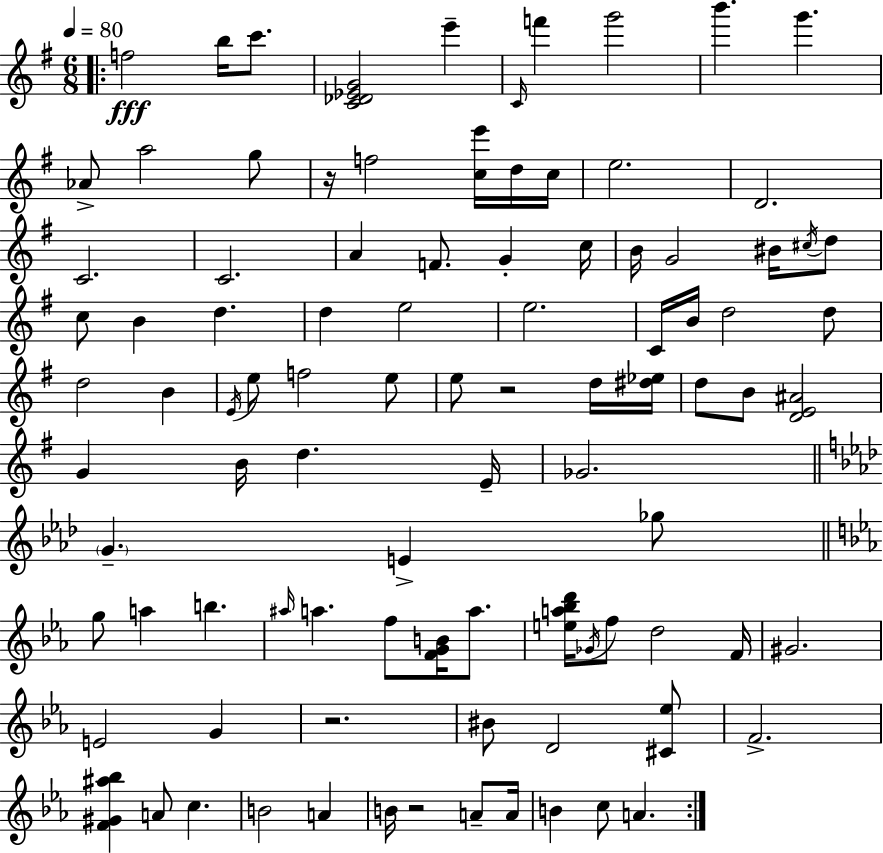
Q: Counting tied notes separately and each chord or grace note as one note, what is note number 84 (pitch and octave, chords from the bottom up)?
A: B4